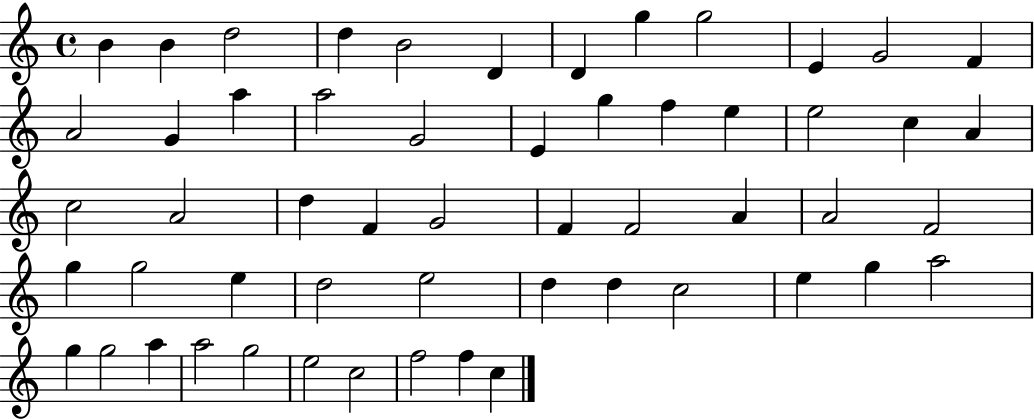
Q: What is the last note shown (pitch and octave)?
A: C5